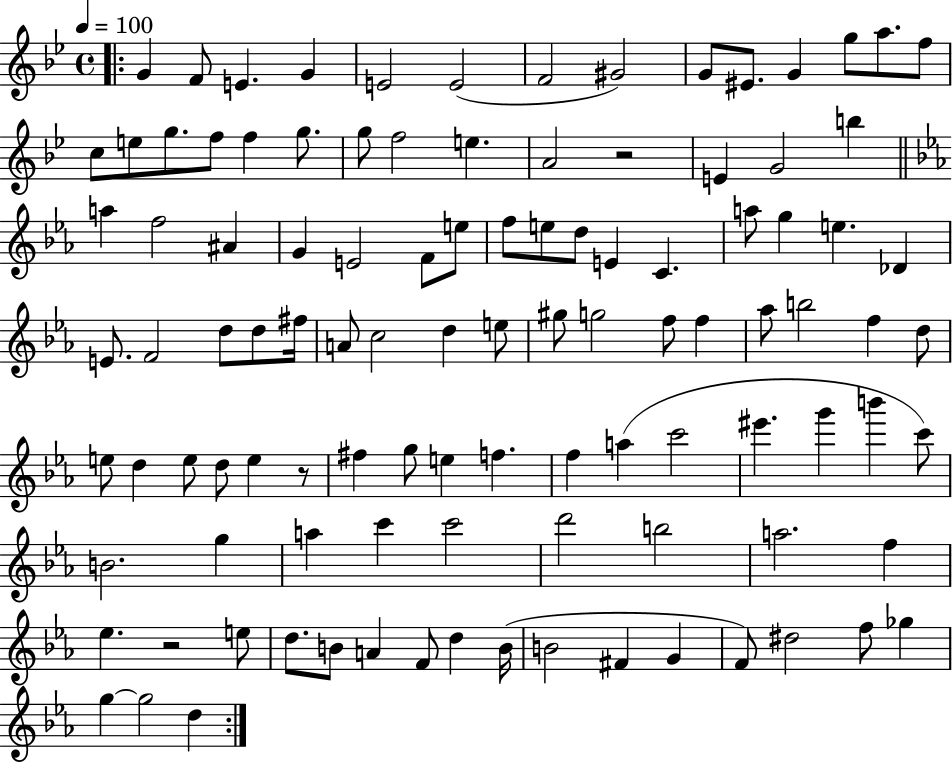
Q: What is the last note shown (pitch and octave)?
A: D5